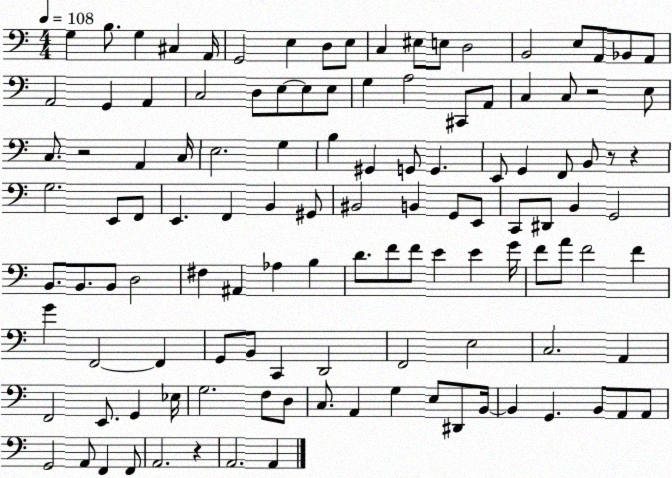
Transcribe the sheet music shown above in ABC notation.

X:1
T:
M:4/4
L:1/8
Q:1/4=108
K:C clef=bass
G,2 B,3/2 G,2 ^C,2 A,,/2 | G,,4 E,2 D, E, | C,2 ^E, =E, D,4 | B,,4 E, A,, _B,, A,, |
A,,4 G,,2 A,,2 | C,4 D, E,- E, E, | G,2 A,4 ^C,, A,, | C,2 C, z4 E, |
C,3/2 z4 A,,2 C,/2 | E,6 G,2 | B,2 ^G,,2 =G,, =G,,3 | E,, G,,2 F,, B,, z z2 |
G,6 E,, F,, | E,,3 F,,2 B,,2 ^G,, | ^B,,4 =B,,2 G,, E,, | C,, ^D,, B,,2 G,,4 |
B,,3/2 B,,3/2 B,, D,4 | ^F,2 ^A,,2 _A,2 B,2 | D3/2 F F E2 E2 G/2 | F A F4 F2 |
G2 F,,4- F,,2 | G,, B,, C,,2 D,,4 | F,,4 E,4 | C,6 A,,2 |
F,,4 E,,3/2 G,,2 _E,/2 | G,6 F, D, | C,3/2 A,,2 G,2 E, ^D,, B,,/2- | B,,2 G,,3 B,, A,, A,, |
G,,4 A,, F,,2 F,, | A,,6 z2 | A,,6 A,,2 |]